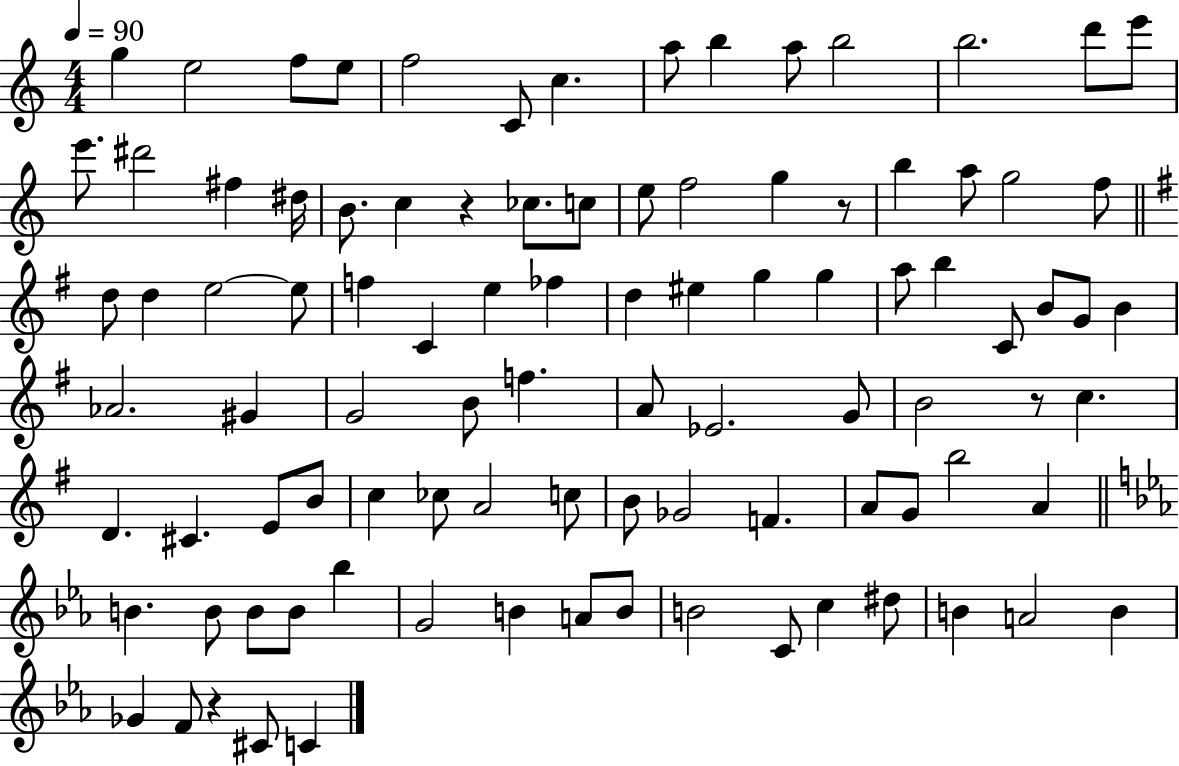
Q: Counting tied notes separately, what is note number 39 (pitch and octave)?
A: E#5